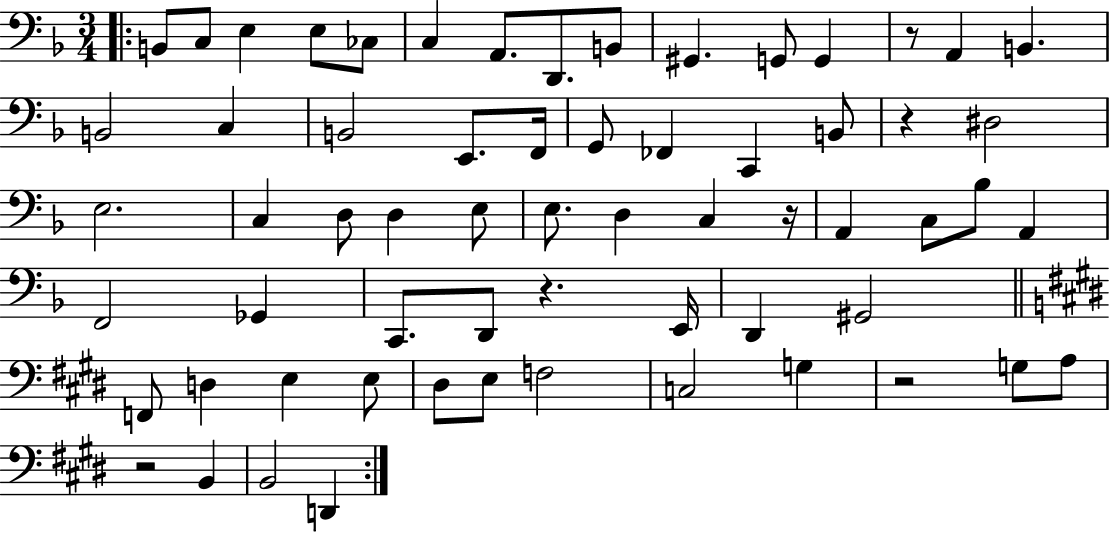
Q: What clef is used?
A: bass